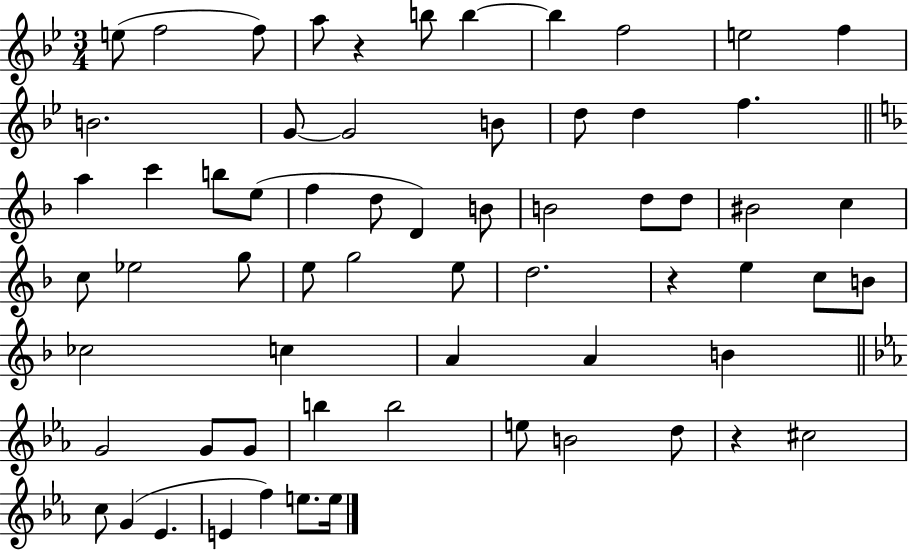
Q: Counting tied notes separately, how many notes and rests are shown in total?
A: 64